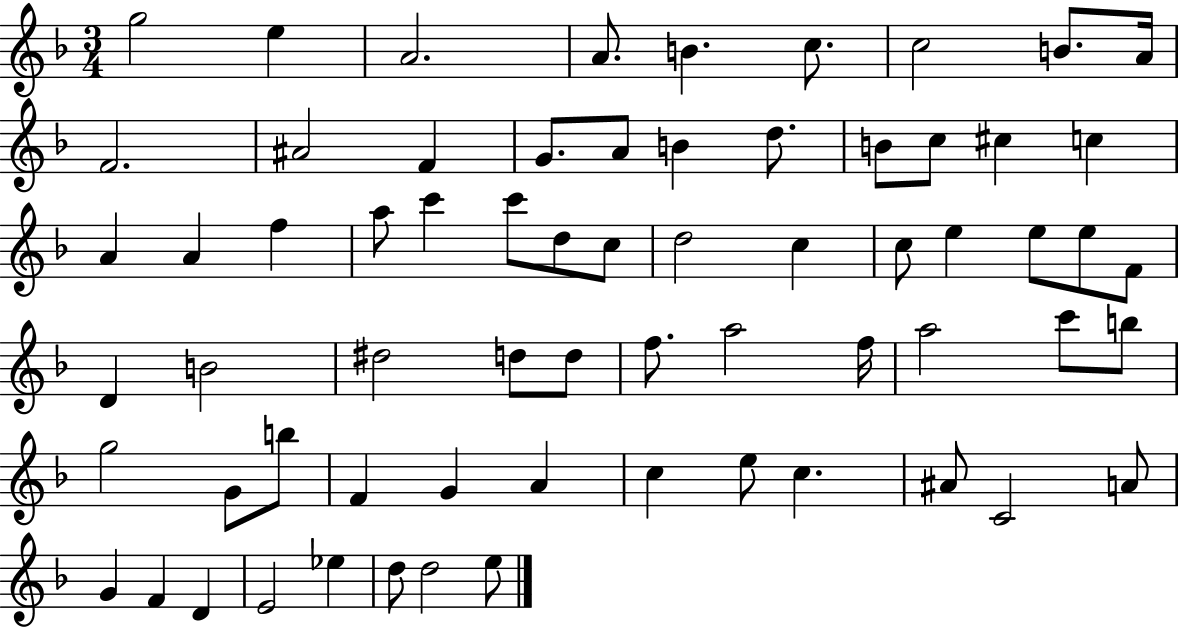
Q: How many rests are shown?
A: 0